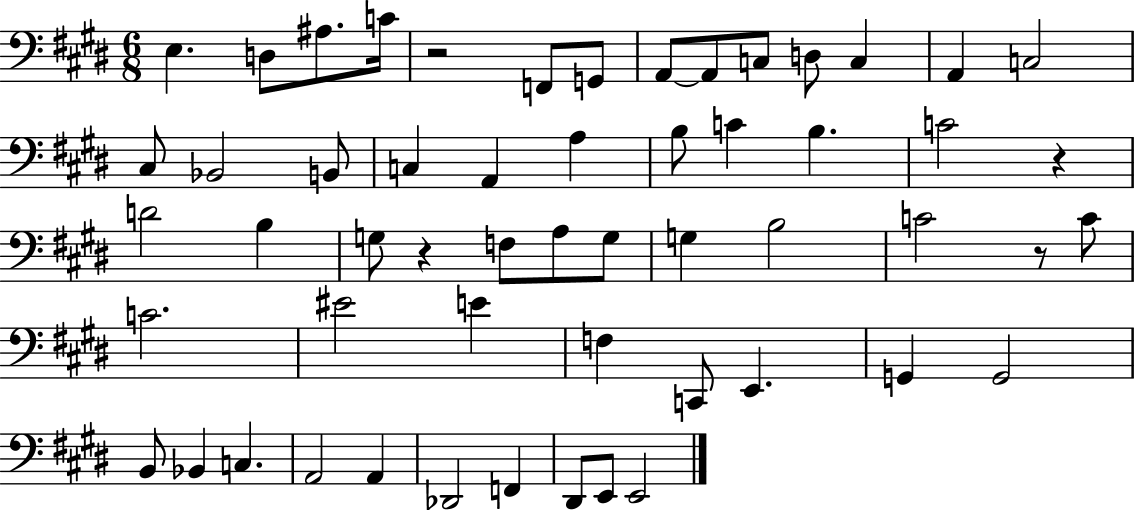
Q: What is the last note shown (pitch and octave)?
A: E2